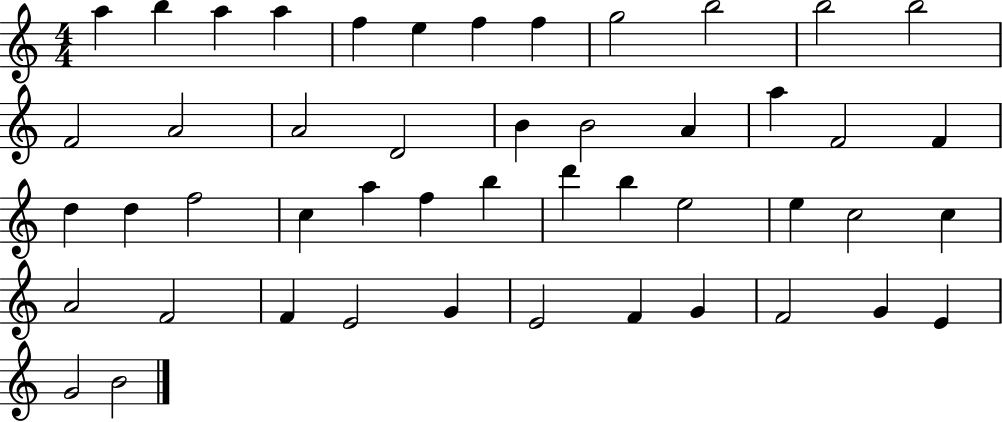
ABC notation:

X:1
T:
M:4/4
L:1/8
K:C
a2 b2 a2 a2 | f2 e2 f2 f2 | g4 b4 | b4 b4 |
F4 A4 | A4 D4 | B2 B4 A2 | a2 F4 F2 |
d2 d2 f4 | c2 a2 f2 b2 | d'2 b2 e4 | e2 c4 c2 |
A4 F4 | F2 E4 G2 | E4 F2 G2 | F4 G2 E2 |
G4 B4 |]